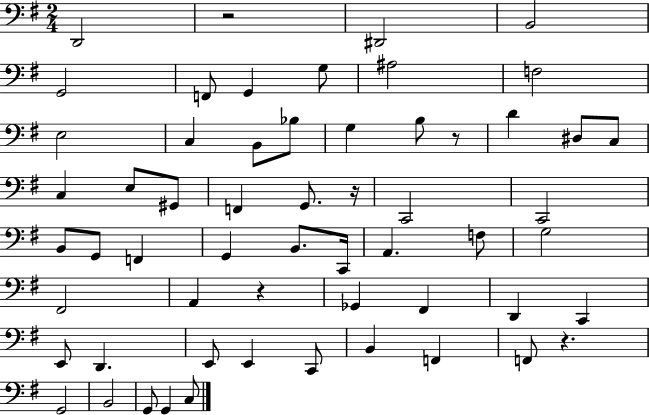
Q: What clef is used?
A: bass